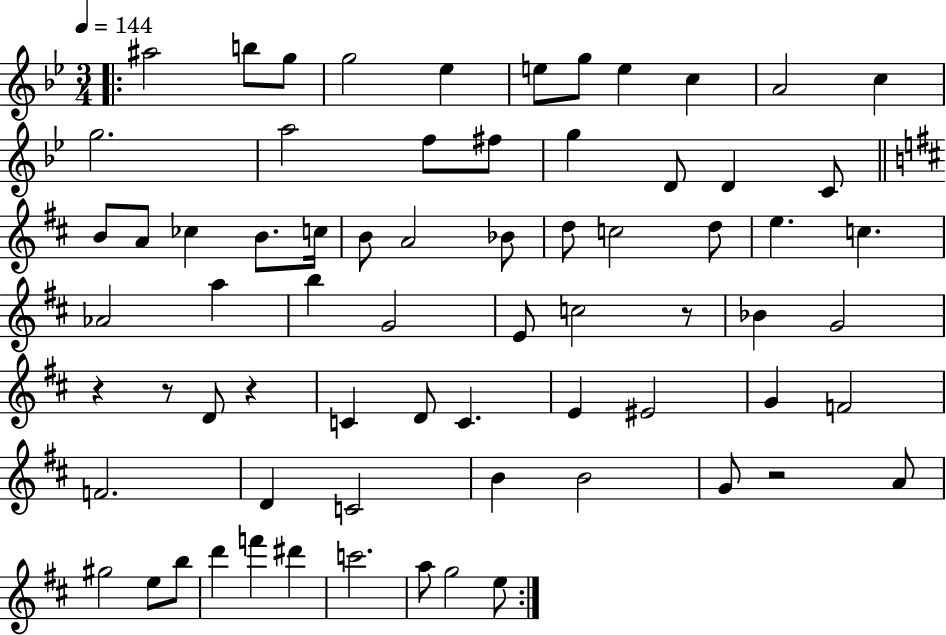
{
  \clef treble
  \numericTimeSignature
  \time 3/4
  \key bes \major
  \tempo 4 = 144
  \repeat volta 2 { \bar ".|:" ais''2 b''8 g''8 | g''2 ees''4 | e''8 g''8 e''4 c''4 | a'2 c''4 | \break g''2. | a''2 f''8 fis''8 | g''4 d'8 d'4 c'8 | \bar "||" \break \key d \major b'8 a'8 ces''4 b'8. c''16 | b'8 a'2 bes'8 | d''8 c''2 d''8 | e''4. c''4. | \break aes'2 a''4 | b''4 g'2 | e'8 c''2 r8 | bes'4 g'2 | \break r4 r8 d'8 r4 | c'4 d'8 c'4. | e'4 eis'2 | g'4 f'2 | \break f'2. | d'4 c'2 | b'4 b'2 | g'8 r2 a'8 | \break gis''2 e''8 b''8 | d'''4 f'''4 dis'''4 | c'''2. | a''8 g''2 e''8 | \break }
}